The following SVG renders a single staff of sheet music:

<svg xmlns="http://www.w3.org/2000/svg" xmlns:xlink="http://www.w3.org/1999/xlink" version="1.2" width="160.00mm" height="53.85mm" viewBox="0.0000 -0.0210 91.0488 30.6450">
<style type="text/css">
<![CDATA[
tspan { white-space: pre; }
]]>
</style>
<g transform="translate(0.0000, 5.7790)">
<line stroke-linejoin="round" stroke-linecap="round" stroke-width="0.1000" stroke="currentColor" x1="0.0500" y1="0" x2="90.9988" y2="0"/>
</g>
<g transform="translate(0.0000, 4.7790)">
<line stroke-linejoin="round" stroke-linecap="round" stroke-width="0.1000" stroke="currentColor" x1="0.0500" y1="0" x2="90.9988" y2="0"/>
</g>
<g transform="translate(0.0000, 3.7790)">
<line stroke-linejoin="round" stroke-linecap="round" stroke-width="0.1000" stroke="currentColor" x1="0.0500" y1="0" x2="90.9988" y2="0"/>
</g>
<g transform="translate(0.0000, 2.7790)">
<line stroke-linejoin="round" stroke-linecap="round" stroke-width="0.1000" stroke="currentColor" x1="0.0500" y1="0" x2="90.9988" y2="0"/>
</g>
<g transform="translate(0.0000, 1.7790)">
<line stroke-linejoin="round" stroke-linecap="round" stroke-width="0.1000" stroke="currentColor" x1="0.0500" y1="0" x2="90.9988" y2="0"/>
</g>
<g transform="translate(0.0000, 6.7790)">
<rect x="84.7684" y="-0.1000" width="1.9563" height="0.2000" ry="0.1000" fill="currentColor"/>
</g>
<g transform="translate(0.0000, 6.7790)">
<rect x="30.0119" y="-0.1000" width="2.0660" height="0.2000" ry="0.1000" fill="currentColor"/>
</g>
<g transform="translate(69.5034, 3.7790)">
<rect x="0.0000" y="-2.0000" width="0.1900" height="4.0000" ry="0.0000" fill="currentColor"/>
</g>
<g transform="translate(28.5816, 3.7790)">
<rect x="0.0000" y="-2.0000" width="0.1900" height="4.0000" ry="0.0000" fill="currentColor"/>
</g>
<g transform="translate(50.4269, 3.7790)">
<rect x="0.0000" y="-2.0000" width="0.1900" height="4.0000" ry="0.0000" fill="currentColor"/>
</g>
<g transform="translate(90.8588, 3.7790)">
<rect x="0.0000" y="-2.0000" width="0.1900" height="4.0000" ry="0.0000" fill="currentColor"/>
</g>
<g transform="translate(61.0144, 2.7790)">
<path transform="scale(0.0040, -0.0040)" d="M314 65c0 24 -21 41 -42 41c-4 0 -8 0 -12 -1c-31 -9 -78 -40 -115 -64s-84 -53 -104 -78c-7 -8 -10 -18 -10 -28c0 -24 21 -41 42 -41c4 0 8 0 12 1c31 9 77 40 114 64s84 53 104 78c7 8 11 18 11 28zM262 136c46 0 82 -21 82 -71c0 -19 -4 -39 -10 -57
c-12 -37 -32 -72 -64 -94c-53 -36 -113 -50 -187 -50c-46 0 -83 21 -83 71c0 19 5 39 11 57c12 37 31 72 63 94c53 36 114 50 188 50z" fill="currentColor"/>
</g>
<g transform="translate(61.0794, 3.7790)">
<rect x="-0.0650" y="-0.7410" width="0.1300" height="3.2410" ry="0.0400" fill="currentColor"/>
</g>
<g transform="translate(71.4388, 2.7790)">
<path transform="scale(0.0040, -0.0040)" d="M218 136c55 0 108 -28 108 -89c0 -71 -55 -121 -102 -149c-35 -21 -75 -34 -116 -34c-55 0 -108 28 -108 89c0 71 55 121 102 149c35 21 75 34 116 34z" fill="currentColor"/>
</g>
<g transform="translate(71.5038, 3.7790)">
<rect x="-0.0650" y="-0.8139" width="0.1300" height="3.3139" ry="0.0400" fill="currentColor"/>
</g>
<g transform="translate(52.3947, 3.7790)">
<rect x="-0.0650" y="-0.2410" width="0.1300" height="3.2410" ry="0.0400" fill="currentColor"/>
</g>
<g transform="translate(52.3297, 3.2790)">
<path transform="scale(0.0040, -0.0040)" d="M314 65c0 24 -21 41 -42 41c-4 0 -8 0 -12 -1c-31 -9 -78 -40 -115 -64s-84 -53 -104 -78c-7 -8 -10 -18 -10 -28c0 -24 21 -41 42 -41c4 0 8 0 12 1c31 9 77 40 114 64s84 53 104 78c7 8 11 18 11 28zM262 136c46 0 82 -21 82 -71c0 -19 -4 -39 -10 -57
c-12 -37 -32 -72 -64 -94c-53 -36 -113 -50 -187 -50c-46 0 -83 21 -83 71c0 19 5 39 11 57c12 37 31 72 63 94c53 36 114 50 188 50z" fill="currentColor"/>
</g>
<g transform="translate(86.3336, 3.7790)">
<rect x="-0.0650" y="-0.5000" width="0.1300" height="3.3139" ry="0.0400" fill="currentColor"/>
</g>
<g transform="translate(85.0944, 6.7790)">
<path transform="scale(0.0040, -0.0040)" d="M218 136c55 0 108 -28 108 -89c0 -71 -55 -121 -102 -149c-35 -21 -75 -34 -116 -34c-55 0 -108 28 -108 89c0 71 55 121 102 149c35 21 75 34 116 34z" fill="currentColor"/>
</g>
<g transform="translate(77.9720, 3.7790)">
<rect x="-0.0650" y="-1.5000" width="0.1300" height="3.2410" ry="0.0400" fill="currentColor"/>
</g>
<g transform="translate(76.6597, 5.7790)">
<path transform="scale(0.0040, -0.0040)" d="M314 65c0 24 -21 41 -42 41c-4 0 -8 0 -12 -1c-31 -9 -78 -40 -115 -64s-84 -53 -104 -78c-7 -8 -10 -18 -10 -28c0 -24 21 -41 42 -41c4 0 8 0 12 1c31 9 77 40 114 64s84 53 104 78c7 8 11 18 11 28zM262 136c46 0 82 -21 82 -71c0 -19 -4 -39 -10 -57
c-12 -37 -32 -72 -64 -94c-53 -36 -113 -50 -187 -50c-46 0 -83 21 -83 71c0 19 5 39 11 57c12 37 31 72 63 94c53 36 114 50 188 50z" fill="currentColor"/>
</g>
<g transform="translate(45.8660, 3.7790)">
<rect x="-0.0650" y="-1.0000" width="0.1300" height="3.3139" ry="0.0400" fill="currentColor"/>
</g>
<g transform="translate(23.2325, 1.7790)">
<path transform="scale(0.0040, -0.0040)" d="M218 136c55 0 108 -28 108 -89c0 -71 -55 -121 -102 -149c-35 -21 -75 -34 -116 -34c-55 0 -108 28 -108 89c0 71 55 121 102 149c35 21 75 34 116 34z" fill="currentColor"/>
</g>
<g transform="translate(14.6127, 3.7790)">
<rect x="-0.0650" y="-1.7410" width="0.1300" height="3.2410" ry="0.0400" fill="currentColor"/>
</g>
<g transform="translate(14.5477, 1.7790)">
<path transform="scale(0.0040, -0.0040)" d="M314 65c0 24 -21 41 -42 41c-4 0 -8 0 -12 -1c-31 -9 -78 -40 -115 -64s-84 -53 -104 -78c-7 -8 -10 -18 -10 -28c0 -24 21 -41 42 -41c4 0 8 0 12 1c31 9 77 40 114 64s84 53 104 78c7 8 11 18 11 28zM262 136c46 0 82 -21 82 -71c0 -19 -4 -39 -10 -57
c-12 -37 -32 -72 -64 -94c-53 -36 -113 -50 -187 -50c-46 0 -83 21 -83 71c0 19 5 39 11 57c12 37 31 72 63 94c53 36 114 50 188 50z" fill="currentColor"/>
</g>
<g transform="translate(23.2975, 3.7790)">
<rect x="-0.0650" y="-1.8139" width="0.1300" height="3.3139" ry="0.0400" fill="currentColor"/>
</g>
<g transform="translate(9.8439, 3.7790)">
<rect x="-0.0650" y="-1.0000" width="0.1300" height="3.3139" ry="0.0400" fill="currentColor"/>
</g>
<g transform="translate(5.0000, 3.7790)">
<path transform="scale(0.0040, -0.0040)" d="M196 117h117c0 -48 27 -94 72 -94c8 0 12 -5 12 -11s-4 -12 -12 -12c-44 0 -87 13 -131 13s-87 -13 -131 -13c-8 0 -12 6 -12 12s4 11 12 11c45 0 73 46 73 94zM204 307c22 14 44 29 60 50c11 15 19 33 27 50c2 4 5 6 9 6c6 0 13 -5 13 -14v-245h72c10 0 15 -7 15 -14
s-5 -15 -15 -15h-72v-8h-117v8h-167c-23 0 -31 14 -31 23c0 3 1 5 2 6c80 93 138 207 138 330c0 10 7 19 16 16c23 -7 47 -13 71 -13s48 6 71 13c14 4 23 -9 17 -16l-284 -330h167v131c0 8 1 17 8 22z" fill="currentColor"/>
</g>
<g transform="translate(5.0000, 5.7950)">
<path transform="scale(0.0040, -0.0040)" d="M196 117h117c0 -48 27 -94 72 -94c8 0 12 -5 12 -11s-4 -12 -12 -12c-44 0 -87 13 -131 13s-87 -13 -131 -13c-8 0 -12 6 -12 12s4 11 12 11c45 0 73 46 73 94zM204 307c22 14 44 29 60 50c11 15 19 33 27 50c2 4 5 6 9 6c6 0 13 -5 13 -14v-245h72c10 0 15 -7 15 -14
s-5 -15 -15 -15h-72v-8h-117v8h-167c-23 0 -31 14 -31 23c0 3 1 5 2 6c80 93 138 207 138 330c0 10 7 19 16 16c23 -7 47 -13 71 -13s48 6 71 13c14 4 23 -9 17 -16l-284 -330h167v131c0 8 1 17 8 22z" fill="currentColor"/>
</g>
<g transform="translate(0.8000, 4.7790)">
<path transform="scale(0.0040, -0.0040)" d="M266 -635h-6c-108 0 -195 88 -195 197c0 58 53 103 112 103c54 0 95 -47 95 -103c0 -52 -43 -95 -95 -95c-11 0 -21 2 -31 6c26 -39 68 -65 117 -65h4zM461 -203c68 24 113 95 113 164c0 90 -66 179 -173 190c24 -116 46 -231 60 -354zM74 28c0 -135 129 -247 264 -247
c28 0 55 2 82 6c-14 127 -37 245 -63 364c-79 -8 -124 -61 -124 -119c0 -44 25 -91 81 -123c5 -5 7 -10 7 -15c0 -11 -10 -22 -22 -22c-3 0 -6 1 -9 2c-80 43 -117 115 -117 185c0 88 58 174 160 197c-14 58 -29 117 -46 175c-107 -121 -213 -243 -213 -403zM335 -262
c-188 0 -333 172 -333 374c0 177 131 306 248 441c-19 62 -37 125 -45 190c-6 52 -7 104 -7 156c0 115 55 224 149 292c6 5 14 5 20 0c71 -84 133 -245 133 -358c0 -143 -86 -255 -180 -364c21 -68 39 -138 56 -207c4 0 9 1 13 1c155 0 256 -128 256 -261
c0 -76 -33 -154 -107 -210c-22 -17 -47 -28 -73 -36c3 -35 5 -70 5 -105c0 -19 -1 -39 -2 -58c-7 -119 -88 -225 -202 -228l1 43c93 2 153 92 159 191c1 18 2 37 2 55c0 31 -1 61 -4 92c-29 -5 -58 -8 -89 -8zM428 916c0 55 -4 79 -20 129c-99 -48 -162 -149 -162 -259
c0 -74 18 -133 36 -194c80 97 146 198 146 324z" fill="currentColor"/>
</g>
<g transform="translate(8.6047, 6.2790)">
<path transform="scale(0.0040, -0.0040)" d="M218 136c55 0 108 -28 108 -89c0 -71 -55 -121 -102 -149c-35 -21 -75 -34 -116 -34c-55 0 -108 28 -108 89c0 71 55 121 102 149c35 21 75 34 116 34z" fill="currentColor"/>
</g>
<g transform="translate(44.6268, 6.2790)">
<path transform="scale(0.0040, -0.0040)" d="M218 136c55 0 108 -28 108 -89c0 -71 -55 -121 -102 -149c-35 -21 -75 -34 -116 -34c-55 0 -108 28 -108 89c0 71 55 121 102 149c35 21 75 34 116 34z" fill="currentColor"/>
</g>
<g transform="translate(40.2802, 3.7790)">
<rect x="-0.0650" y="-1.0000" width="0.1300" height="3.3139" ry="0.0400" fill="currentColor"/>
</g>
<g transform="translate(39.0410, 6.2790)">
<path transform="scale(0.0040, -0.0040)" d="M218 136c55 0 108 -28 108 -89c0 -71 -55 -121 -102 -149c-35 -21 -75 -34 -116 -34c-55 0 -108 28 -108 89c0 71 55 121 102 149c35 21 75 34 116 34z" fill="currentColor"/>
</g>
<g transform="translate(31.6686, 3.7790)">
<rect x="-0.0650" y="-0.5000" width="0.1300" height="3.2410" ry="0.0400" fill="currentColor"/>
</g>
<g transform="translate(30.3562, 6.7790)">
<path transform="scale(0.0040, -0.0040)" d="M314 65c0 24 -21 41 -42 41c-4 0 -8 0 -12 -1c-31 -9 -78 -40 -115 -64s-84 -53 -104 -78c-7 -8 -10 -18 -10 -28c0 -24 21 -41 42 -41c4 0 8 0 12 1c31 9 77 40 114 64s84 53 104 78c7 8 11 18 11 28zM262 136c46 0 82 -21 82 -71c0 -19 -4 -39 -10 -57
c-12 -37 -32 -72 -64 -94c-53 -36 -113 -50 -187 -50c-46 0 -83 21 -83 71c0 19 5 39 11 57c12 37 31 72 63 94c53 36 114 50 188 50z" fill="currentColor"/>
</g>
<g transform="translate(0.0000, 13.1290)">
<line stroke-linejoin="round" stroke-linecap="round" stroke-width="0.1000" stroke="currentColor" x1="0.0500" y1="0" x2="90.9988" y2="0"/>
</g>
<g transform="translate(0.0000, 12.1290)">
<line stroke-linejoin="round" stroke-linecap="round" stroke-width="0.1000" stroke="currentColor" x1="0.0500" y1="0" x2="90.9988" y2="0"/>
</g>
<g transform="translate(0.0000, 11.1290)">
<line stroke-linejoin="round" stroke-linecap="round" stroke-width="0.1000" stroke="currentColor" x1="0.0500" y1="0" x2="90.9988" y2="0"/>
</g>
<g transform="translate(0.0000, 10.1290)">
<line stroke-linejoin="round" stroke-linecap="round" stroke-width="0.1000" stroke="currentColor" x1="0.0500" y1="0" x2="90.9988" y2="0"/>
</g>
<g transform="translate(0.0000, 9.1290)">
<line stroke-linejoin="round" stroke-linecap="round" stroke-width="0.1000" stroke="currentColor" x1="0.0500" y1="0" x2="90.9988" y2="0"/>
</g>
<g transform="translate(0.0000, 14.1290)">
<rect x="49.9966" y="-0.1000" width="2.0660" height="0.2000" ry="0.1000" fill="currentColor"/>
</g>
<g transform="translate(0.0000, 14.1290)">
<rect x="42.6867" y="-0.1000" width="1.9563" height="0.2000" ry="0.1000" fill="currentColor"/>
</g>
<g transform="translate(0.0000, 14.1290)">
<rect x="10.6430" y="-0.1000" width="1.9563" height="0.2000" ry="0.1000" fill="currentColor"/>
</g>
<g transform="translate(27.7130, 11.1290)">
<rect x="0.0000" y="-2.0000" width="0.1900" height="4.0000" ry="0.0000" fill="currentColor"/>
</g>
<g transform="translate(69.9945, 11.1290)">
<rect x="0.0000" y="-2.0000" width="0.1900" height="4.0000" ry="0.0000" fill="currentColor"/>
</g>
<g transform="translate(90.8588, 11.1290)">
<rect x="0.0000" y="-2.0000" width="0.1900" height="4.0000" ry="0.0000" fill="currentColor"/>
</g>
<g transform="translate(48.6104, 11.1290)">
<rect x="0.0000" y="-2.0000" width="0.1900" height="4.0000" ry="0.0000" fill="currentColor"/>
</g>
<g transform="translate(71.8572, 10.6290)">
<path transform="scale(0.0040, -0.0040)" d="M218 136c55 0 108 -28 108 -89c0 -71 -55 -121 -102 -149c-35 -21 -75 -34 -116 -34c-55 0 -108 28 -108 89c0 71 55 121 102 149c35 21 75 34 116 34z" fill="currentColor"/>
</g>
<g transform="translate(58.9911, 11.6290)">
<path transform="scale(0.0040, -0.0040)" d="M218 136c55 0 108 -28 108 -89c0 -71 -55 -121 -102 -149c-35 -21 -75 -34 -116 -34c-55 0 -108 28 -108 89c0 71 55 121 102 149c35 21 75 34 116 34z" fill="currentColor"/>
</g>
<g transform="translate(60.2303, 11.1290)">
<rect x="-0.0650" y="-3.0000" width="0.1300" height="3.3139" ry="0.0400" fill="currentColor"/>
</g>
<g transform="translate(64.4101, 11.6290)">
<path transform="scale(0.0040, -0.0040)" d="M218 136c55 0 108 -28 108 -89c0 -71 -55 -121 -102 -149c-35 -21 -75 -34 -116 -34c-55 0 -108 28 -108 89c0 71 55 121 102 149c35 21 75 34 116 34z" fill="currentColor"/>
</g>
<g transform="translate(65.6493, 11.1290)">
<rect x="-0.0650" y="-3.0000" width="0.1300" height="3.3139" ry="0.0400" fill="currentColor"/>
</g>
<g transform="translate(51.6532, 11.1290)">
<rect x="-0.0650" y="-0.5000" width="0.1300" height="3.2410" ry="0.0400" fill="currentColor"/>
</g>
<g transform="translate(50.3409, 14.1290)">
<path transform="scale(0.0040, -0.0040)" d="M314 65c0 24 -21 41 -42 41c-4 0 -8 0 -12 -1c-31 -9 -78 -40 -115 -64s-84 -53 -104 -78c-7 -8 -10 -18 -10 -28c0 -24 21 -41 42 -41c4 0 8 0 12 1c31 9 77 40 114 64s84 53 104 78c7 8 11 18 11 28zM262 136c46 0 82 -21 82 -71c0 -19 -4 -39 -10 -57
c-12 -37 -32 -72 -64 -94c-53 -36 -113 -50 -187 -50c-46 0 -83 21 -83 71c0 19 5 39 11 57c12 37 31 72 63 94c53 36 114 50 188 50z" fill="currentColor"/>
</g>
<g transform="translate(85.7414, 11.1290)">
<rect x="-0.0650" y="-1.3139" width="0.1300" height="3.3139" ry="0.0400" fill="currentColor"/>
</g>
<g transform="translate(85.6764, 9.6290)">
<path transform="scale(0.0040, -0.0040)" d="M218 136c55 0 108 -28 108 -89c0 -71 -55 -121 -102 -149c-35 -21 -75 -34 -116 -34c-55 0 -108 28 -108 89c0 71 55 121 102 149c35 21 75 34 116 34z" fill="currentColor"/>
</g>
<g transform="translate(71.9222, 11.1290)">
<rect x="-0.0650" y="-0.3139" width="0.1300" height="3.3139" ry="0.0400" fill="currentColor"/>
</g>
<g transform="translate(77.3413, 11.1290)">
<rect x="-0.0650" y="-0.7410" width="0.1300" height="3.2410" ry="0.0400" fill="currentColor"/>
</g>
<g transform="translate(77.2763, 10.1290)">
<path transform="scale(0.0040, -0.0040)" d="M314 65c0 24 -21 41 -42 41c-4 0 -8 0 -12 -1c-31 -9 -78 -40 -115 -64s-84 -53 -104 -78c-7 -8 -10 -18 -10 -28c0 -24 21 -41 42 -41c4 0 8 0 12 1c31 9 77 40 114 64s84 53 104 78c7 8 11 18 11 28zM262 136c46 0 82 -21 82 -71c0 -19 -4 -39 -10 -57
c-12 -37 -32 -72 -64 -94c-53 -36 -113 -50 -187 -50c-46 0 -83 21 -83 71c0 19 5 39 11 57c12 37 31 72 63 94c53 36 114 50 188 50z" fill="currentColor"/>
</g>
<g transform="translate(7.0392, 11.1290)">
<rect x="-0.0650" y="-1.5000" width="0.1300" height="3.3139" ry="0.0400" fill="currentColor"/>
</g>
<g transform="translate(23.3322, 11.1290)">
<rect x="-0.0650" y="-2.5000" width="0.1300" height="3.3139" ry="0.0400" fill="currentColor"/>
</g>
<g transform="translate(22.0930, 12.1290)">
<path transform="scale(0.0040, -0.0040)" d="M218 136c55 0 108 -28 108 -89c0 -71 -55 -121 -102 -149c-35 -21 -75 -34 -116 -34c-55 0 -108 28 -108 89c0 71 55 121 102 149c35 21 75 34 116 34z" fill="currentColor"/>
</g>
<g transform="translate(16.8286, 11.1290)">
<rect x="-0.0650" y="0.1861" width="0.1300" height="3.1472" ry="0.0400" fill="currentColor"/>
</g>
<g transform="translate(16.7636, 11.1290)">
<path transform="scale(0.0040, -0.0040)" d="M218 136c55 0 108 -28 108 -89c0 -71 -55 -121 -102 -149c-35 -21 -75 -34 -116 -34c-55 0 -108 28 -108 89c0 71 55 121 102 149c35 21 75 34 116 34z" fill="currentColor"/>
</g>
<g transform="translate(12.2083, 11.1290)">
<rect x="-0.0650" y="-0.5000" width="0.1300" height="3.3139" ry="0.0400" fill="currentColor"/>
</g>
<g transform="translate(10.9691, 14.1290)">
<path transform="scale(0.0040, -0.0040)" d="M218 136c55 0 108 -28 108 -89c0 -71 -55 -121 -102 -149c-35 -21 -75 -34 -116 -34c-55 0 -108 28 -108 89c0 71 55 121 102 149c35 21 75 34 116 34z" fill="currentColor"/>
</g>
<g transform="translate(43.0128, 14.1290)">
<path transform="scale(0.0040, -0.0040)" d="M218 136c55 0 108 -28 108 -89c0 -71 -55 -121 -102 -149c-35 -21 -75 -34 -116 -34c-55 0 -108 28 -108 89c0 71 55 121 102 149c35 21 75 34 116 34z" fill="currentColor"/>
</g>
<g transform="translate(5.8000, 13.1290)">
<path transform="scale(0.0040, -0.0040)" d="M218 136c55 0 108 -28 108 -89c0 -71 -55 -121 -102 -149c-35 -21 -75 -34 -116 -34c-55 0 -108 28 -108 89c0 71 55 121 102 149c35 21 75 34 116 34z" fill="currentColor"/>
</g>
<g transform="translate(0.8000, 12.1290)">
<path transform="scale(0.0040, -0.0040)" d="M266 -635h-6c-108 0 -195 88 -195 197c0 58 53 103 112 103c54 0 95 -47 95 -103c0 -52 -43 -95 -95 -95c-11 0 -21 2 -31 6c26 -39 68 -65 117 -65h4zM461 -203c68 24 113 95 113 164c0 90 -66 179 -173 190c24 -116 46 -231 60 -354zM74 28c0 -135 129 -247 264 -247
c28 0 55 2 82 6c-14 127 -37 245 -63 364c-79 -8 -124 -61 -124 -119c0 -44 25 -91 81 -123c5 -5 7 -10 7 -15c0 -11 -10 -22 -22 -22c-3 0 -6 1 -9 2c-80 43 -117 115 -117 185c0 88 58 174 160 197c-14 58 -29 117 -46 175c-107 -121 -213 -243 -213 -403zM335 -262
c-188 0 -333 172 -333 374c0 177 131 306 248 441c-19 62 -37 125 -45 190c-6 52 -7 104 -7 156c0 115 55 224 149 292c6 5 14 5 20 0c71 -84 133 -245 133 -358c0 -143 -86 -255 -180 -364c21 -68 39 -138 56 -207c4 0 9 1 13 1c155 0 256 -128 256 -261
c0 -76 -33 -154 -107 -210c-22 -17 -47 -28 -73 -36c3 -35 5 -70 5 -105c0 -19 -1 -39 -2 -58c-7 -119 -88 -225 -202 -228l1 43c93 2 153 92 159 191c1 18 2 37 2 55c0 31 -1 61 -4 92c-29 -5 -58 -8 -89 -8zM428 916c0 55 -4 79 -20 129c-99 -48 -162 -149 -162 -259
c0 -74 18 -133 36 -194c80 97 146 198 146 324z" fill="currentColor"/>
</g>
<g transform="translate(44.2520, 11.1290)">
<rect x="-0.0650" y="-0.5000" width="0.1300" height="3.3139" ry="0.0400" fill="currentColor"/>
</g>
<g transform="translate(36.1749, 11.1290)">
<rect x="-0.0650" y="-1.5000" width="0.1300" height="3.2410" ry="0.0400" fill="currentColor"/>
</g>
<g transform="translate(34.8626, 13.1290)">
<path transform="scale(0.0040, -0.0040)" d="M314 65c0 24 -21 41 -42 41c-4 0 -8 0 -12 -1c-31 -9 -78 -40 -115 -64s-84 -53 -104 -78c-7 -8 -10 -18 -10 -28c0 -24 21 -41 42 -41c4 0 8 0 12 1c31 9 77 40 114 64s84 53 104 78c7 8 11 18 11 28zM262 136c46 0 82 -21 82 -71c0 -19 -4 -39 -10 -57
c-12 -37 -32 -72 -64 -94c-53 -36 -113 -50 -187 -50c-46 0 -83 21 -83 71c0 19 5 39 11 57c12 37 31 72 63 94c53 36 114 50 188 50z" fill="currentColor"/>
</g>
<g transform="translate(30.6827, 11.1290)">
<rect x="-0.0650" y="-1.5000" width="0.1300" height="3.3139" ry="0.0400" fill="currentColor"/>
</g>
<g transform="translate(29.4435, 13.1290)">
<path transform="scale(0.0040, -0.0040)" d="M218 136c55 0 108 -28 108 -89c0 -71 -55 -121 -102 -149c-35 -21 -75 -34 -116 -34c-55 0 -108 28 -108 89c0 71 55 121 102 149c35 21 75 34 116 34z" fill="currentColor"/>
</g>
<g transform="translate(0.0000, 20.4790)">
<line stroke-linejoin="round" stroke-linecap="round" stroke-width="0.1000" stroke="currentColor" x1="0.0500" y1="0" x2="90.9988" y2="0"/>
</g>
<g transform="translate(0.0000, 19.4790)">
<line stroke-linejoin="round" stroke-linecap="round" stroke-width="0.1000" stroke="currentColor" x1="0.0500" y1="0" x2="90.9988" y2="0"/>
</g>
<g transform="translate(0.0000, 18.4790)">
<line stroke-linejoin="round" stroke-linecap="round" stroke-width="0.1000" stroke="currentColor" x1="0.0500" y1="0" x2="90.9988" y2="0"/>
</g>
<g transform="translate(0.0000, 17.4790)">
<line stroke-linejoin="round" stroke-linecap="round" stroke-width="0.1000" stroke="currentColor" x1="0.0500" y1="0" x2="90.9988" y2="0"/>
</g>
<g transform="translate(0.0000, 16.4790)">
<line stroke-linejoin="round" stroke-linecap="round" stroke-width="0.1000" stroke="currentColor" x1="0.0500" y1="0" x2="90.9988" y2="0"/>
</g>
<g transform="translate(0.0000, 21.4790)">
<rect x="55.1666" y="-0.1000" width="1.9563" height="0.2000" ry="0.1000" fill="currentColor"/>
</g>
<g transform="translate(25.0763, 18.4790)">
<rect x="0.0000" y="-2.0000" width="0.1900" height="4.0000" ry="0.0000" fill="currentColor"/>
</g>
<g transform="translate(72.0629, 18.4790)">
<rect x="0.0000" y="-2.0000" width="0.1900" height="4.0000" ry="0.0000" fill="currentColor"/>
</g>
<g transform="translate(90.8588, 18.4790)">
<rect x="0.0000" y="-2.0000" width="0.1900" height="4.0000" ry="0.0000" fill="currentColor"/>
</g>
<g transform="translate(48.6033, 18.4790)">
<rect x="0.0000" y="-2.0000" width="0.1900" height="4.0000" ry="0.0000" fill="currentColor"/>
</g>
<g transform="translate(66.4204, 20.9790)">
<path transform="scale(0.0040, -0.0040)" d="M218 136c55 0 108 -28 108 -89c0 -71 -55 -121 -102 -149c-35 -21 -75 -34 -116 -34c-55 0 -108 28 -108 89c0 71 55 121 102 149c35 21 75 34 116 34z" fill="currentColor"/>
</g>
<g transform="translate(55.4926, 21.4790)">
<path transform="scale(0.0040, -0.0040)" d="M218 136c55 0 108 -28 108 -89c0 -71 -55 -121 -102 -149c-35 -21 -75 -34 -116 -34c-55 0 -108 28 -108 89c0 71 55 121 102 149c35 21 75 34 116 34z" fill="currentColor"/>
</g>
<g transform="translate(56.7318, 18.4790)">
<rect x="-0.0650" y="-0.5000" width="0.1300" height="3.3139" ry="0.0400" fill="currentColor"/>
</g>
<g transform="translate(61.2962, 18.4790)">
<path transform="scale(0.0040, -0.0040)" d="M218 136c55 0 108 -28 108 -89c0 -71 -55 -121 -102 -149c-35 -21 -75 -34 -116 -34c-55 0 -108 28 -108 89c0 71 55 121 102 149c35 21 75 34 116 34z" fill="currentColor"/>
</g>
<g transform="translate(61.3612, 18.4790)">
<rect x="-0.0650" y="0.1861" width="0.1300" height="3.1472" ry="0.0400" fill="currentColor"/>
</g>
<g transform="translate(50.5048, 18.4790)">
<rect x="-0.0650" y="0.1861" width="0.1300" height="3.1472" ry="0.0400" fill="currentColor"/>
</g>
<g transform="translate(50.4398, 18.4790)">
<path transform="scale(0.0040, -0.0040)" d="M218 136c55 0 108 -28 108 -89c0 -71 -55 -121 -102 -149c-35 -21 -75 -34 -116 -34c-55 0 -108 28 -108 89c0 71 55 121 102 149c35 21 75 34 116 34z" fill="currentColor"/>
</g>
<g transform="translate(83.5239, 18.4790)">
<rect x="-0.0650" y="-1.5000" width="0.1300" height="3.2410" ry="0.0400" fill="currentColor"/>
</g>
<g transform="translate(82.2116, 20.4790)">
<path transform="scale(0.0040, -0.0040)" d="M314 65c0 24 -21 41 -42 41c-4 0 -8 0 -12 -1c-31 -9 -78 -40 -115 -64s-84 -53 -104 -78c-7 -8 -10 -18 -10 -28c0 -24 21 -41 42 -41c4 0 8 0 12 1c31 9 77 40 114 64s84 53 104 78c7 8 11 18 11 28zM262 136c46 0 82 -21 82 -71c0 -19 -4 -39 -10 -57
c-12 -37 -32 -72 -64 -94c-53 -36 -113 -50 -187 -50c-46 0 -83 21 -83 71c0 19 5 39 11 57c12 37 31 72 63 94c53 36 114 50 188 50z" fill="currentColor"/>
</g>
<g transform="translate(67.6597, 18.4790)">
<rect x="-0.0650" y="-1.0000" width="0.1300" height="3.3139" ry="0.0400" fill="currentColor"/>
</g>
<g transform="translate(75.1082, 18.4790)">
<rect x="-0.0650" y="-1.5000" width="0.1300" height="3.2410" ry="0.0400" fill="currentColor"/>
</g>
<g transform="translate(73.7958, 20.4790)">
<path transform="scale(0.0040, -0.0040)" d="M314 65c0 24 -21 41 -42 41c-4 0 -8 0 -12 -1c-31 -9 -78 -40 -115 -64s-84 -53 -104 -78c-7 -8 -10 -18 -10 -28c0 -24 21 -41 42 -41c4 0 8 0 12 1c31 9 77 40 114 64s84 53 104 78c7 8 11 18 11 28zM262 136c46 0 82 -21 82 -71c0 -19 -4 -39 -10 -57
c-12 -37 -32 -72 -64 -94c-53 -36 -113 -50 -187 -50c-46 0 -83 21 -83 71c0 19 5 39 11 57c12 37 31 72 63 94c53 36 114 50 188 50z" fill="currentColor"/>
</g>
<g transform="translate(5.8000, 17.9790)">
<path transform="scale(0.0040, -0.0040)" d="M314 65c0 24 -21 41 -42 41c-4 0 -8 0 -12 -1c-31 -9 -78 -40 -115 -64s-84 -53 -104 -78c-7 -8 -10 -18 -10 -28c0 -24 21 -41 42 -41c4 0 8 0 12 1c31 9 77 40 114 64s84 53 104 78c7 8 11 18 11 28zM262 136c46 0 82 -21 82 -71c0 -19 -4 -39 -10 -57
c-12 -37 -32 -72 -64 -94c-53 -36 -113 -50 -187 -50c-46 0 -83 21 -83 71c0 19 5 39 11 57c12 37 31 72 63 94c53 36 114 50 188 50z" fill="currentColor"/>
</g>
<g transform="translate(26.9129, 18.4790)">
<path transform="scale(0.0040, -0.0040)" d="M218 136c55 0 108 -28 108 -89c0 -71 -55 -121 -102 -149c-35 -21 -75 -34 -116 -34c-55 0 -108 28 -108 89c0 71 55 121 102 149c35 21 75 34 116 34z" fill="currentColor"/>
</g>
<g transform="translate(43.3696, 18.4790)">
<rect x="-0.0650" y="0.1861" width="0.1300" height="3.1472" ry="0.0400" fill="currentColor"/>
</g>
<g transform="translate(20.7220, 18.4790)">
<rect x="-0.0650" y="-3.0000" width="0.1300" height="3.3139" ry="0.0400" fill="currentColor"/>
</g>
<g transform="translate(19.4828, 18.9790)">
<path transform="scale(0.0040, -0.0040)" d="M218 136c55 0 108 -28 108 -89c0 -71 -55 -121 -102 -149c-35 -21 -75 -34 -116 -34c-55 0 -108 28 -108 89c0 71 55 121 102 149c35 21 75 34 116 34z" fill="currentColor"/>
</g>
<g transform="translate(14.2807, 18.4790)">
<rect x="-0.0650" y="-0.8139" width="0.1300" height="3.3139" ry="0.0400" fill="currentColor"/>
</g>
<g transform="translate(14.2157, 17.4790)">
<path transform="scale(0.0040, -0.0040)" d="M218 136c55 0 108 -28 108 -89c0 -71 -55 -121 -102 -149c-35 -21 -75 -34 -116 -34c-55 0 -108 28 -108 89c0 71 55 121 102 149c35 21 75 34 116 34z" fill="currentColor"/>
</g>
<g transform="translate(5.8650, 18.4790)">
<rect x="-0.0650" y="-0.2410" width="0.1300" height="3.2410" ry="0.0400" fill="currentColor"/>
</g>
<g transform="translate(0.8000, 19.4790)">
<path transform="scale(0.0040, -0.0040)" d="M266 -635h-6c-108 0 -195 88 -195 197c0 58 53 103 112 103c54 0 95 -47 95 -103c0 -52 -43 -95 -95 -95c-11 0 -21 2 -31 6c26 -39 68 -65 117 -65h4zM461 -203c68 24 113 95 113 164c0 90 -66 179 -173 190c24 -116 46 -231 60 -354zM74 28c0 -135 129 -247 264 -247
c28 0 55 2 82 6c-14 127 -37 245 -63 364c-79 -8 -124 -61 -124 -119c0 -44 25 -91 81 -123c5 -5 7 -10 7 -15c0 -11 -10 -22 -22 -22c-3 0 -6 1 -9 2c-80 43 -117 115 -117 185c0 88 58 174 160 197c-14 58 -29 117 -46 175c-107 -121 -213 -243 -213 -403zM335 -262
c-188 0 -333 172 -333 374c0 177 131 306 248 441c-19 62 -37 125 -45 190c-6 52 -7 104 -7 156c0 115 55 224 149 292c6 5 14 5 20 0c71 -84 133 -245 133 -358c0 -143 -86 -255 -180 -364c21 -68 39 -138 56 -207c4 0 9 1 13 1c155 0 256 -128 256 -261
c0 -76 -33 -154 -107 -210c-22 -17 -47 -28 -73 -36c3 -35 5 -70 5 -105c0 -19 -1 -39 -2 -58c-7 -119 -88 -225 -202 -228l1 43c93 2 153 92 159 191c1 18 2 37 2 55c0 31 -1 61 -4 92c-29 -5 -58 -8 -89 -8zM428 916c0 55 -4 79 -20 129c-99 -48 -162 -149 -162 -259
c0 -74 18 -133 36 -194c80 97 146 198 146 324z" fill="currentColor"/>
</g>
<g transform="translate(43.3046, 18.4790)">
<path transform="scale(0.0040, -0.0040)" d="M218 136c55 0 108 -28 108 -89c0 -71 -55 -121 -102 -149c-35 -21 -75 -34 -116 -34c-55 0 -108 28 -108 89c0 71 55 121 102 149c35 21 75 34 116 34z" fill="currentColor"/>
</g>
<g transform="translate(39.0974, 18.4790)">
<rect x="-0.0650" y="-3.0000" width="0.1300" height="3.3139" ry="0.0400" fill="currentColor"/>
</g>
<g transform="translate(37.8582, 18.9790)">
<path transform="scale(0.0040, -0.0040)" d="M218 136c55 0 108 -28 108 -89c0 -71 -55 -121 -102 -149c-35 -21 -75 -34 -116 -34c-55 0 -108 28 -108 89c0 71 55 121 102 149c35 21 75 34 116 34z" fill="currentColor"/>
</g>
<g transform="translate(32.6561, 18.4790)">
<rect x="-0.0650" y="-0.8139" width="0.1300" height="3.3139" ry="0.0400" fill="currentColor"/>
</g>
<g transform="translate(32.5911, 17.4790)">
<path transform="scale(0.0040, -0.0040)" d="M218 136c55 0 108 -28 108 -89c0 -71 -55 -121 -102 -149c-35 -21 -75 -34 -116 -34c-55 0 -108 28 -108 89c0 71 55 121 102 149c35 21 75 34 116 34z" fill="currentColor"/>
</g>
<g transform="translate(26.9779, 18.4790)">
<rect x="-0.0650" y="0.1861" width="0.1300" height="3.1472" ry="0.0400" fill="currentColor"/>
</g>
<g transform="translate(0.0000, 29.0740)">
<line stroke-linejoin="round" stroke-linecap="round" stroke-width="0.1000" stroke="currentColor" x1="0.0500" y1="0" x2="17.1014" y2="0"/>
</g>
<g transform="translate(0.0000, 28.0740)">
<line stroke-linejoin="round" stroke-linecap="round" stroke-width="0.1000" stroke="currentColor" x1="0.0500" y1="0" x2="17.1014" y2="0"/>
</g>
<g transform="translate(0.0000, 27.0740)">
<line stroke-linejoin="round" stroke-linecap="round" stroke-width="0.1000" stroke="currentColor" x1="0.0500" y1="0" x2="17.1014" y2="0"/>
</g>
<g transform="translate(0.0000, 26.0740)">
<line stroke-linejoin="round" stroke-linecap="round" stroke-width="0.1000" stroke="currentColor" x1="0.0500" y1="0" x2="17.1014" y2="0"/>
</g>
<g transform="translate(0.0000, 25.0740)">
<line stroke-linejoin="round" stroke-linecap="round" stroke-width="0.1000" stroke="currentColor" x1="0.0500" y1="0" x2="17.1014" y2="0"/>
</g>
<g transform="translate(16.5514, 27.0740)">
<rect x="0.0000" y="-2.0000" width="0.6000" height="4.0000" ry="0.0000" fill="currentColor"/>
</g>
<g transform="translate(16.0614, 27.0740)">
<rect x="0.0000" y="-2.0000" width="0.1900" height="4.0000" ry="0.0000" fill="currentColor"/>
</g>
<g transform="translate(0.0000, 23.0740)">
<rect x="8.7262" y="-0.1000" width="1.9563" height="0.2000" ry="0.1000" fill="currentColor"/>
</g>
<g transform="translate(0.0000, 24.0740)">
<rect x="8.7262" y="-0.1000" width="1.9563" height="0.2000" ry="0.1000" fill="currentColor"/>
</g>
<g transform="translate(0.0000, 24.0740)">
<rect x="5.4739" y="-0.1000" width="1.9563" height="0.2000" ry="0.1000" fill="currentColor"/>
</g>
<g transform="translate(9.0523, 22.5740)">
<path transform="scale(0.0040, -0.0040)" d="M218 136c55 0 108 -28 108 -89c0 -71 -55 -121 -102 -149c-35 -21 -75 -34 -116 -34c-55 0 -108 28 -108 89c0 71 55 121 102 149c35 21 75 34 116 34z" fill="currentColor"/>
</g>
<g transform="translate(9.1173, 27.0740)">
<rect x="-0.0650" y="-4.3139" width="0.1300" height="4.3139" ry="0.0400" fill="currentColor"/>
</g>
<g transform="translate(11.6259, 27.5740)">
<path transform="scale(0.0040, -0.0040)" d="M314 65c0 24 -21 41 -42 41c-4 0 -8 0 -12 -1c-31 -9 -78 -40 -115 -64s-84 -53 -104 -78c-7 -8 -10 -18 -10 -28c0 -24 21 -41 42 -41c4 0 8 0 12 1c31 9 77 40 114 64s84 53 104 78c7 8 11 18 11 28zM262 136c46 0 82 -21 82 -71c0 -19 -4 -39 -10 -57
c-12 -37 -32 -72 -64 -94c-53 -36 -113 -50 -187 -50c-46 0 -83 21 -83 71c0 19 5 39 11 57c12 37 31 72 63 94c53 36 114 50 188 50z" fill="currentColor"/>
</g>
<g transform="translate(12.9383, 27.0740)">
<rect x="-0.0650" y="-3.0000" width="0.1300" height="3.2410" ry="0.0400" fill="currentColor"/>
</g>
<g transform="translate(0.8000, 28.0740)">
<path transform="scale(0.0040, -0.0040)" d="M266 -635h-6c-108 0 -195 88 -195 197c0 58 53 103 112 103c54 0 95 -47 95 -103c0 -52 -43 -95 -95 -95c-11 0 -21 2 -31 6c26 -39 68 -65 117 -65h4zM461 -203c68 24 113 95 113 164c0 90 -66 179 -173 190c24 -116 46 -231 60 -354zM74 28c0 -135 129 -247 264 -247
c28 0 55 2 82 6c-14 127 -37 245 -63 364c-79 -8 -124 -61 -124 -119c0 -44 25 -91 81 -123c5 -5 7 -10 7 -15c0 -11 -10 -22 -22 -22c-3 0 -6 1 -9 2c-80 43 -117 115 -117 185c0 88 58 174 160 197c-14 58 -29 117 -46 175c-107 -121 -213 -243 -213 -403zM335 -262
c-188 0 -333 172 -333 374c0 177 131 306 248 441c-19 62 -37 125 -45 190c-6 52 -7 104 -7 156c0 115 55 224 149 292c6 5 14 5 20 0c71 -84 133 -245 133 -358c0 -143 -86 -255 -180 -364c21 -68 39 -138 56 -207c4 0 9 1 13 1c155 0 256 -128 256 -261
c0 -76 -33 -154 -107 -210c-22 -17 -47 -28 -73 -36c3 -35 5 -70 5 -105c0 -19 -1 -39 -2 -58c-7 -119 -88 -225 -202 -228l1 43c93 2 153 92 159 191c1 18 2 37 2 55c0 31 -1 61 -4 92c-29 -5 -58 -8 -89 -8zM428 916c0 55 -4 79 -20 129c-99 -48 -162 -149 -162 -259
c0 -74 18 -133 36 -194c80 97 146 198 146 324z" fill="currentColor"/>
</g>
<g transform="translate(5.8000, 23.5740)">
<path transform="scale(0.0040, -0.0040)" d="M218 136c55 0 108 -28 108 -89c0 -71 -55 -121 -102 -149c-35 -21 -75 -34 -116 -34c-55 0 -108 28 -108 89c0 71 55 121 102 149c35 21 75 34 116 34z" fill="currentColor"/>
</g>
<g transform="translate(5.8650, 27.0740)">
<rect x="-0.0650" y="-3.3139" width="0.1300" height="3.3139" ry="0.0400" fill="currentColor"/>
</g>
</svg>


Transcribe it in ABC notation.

X:1
T:
M:4/4
L:1/8
K:C
D2 f4 f2 | C4 D2 D2 | c4 d4 | d2 E4 C2 |
E2 C2 B2 G2 | E2 E4 C2 | C4 A2 A2 | c2 d4 e2 |
c4 d2 A2 | B2 d2 A2 B2 | B2 C2 B2 D2 | E4 E4 |
b2 d'2 A4 |]